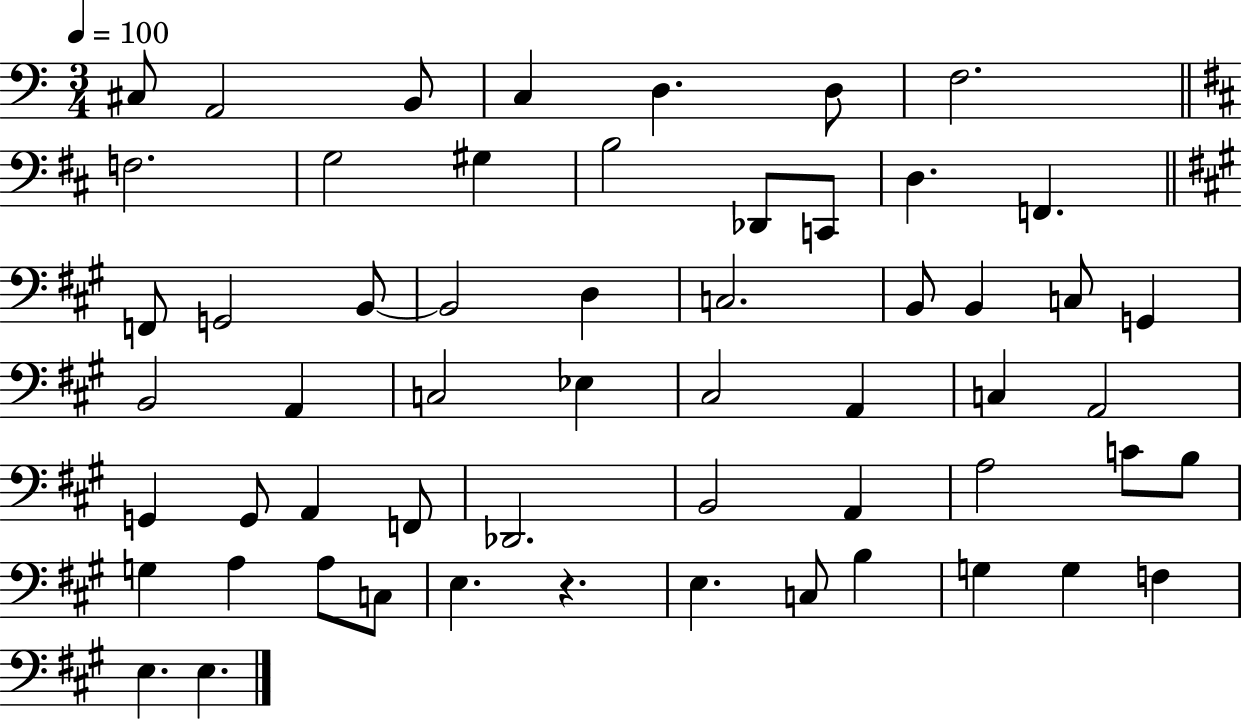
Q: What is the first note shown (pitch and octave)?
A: C#3